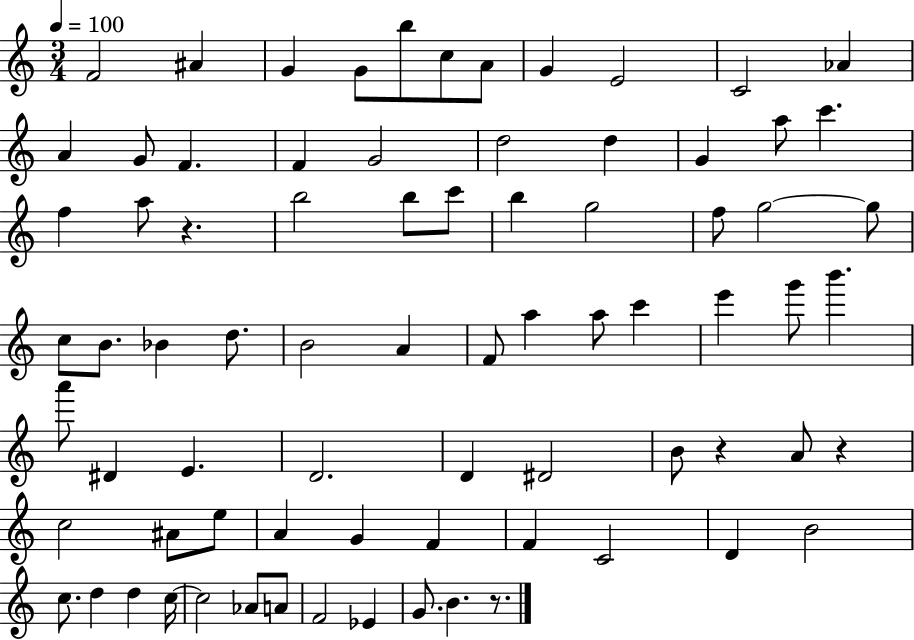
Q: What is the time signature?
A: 3/4